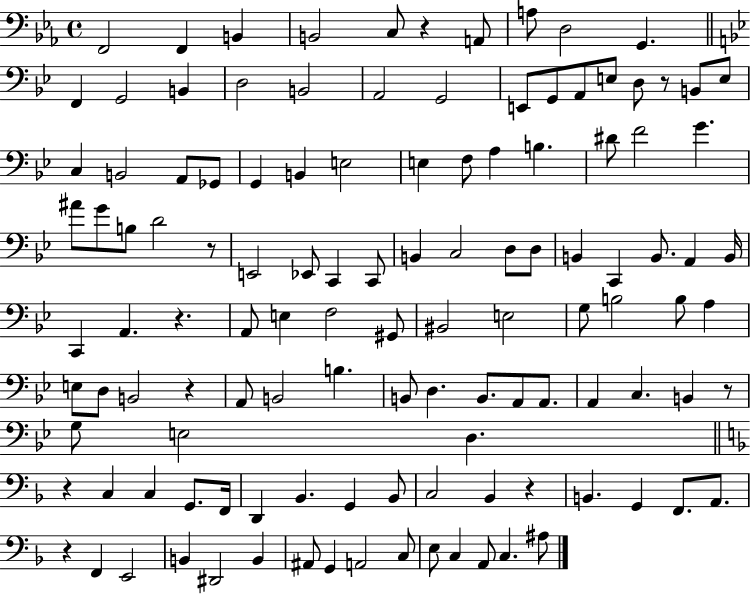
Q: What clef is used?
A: bass